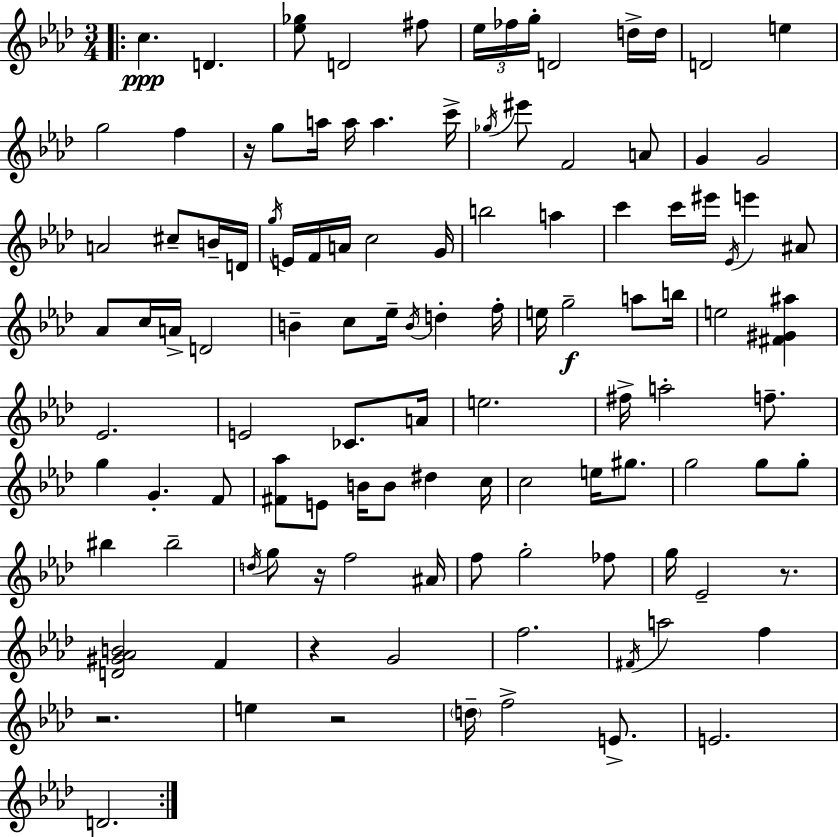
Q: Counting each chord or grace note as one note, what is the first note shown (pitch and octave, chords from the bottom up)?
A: C5